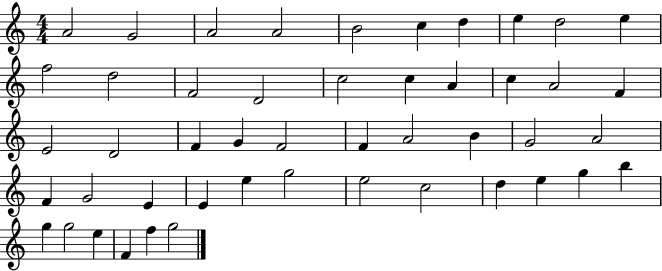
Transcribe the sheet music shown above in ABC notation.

X:1
T:
M:4/4
L:1/8
K:C
A4 G4 | A4 A4 | B4 c2 d2 | e2 d4 e2 |
f4 d4 | F4 D4 | c4 c2 A2 | c2 A4 F2 |
E4 D4 | F2 G2 F4 | F2 A4 B2 | G4 A4 |
F2 G4 E2 | E2 e2 g4 | e4 c4 | d2 e2 g2 b2 |
g2 g4 e2 | F2 f2 g4 |]